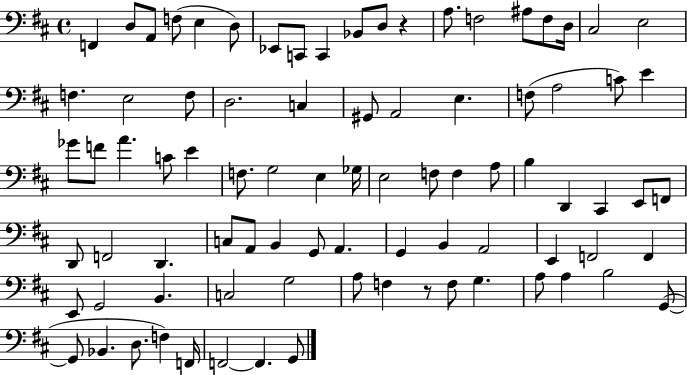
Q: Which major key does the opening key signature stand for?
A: D major